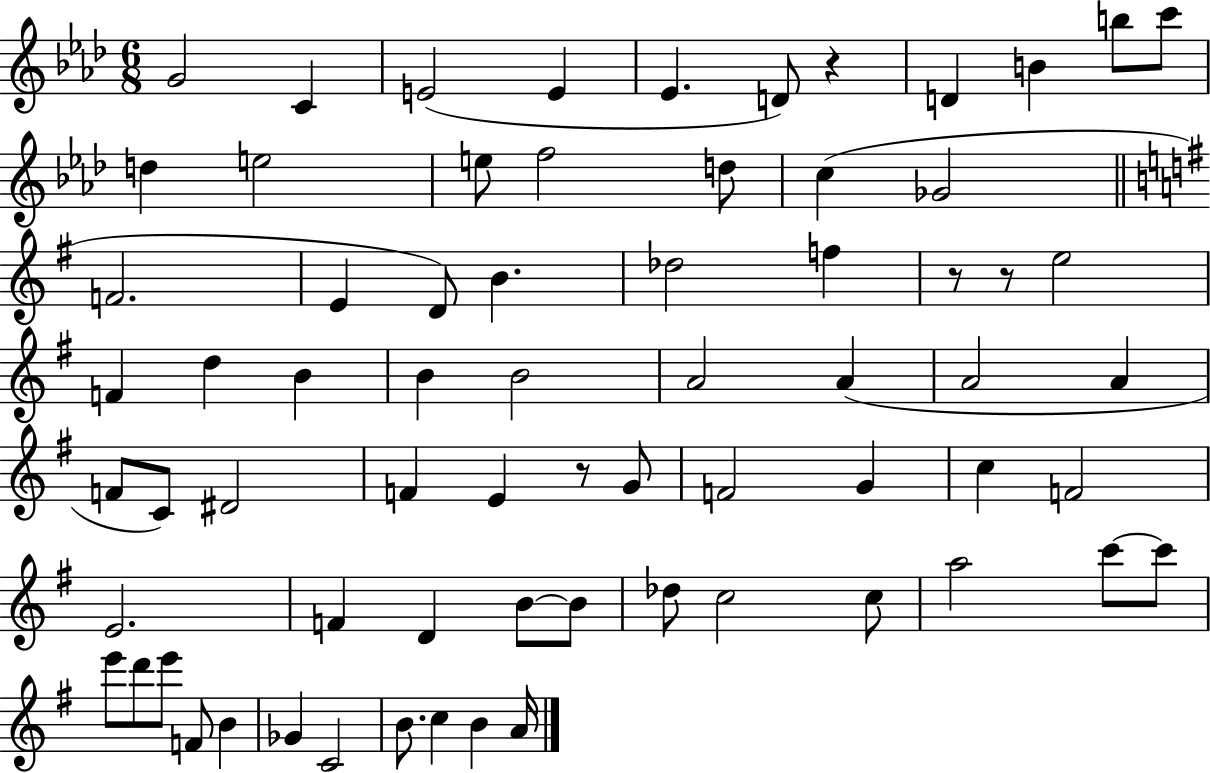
X:1
T:
M:6/8
L:1/8
K:Ab
G4 C2 | (=E4 =E2 | E3 =D) z2 | =D2 =B2 =b c' |
=d2 =e4 | =e f4 =d | (c2 _G4 ||
K:Em
=F6 | E2 D) B3 | _d4 =f2 | z z e4 |
=F2 d2 B2 | B2 B4 | A4 (A2 | A4 A2 |
=F C) ^D4 | =F2 E2 z G | =F4 G2 | c2 =F4 |
E6 | =F2 D2 B- B | _d c4 c | a4 c'- c' |
e' d' e' =F B2 | _G2 C4 | B3/2 c2 B2 A/2 |]